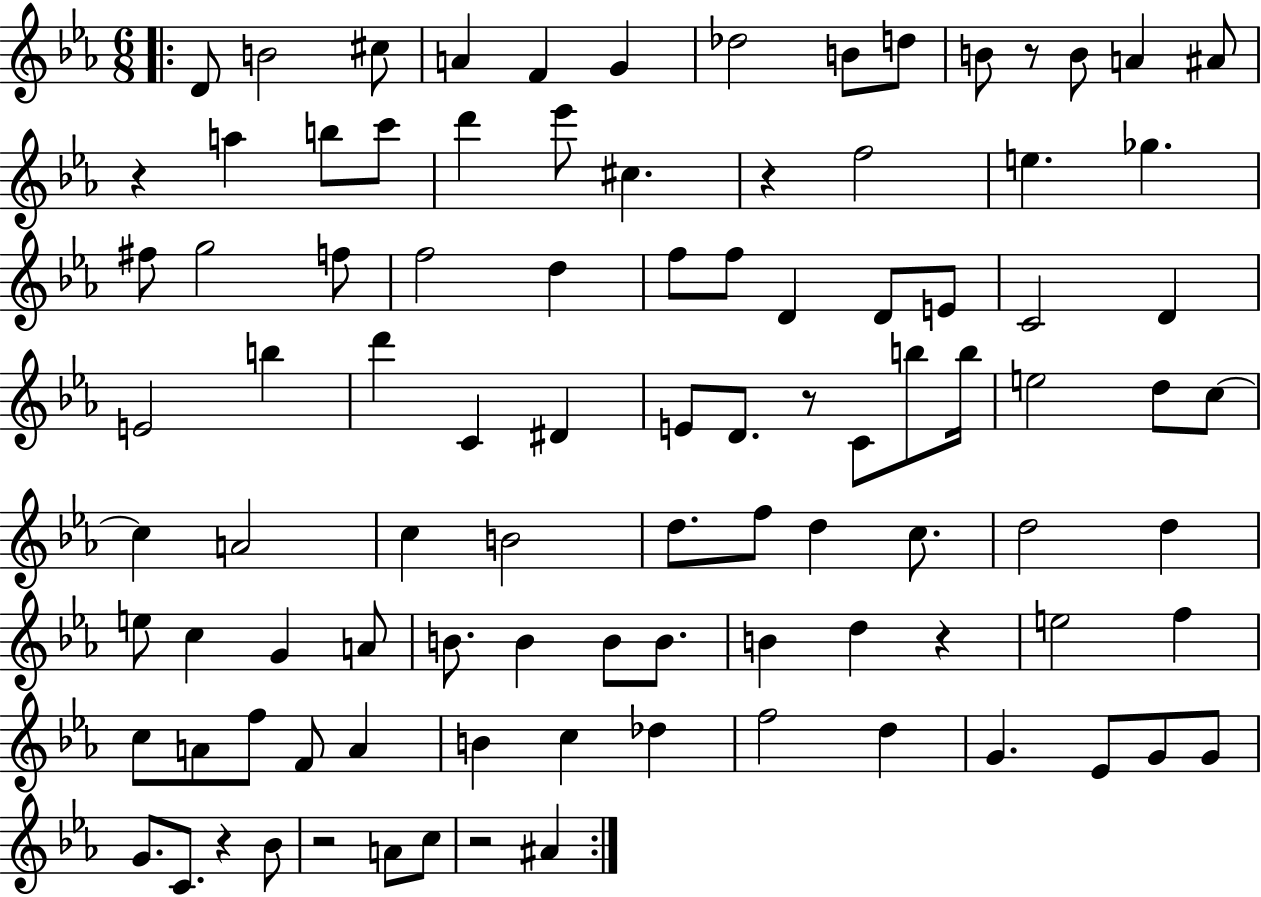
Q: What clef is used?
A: treble